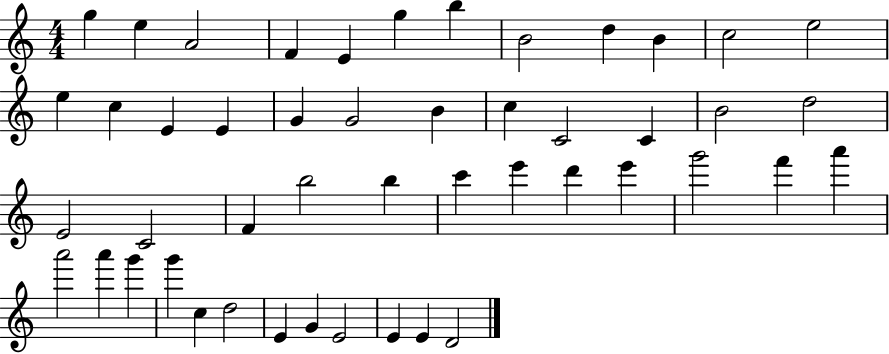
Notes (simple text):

G5/q E5/q A4/h F4/q E4/q G5/q B5/q B4/h D5/q B4/q C5/h E5/h E5/q C5/q E4/q E4/q G4/q G4/h B4/q C5/q C4/h C4/q B4/h D5/h E4/h C4/h F4/q B5/h B5/q C6/q E6/q D6/q E6/q G6/h F6/q A6/q A6/h A6/q G6/q G6/q C5/q D5/h E4/q G4/q E4/h E4/q E4/q D4/h